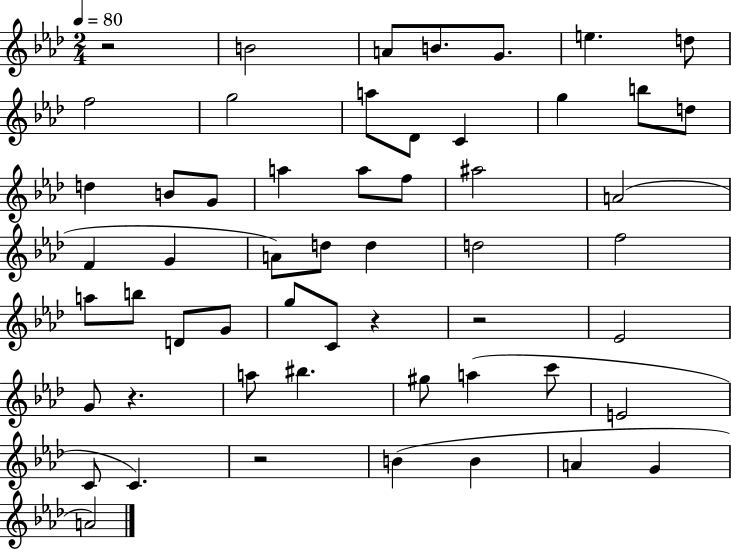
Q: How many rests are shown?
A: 5